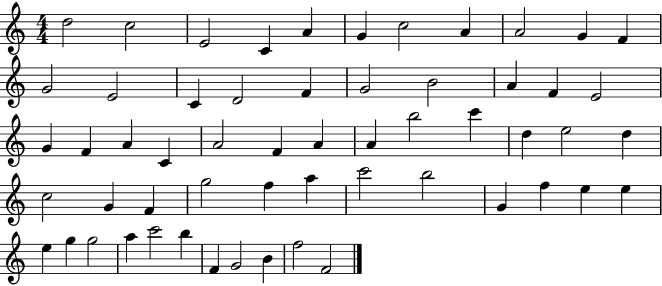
X:1
T:
M:4/4
L:1/8
K:C
d4 c4 | E4 C2 A2 | G2 c4 A2 | A4 G2 F2 |
G4 E4 | C2 D4 F2 | G4 B4 | A2 F2 E4 |
G2 F2 A2 C2 | A4 F2 A2 | A2 b4 c'2 | d2 e4 d2 |
c4 G2 F2 | g4 f2 a2 | c'4 b4 | G2 f2 e2 e2 |
e2 g2 g4 | a2 c'4 b2 | F2 G4 B2 | f4 F4 |]